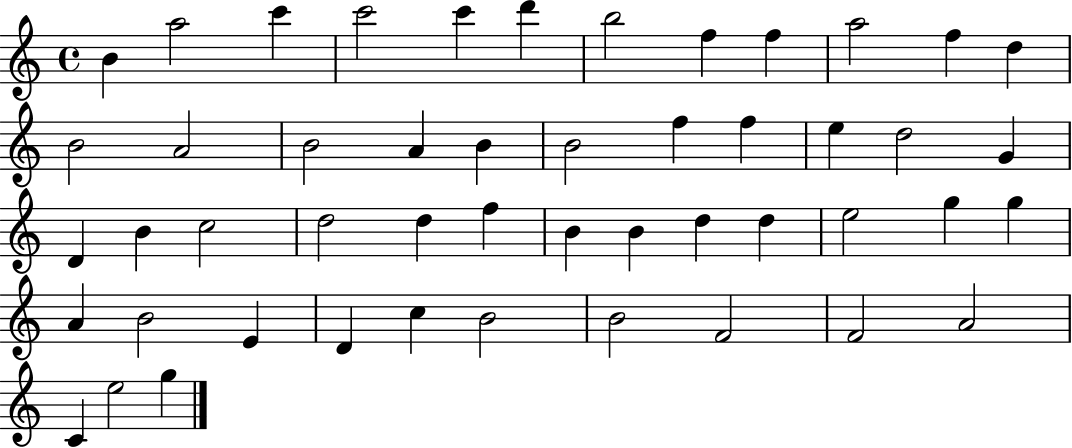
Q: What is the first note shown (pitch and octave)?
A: B4